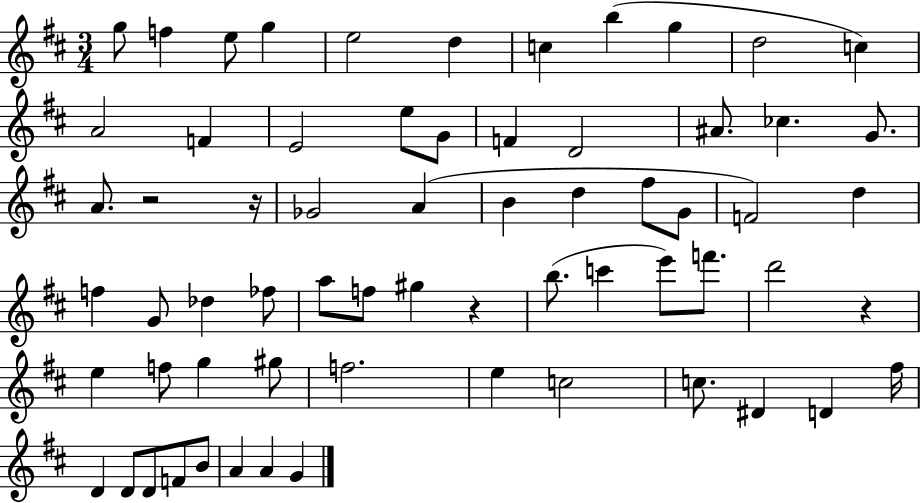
G5/e F5/q E5/e G5/q E5/h D5/q C5/q B5/q G5/q D5/h C5/q A4/h F4/q E4/h E5/e G4/e F4/q D4/h A#4/e. Cb5/q. G4/e. A4/e. R/h R/s Gb4/h A4/q B4/q D5/q F#5/e G4/e F4/h D5/q F5/q G4/e Db5/q Fb5/e A5/e F5/e G#5/q R/q B5/e. C6/q E6/e F6/e. D6/h R/q E5/q F5/e G5/q G#5/e F5/h. E5/q C5/h C5/e. D#4/q D4/q F#5/s D4/q D4/e D4/e F4/e B4/e A4/q A4/q G4/q